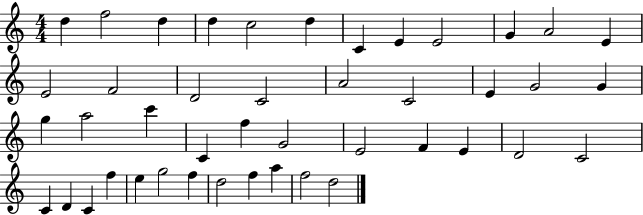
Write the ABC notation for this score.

X:1
T:
M:4/4
L:1/8
K:C
d2 f4 d2 | d2 c4 d2 | C2 E2 E4 | G2 A4 E2 |
E4 F4 | D4 C4 | A4 C4 | E2 G4 G2 |
g2 a4 c'2 | C2 f2 G4 | E4 F2 E2 | D4 C4 |
C2 D2 C2 f2 | e2 g4 f2 | d4 f2 a2 | f4 d4 |]